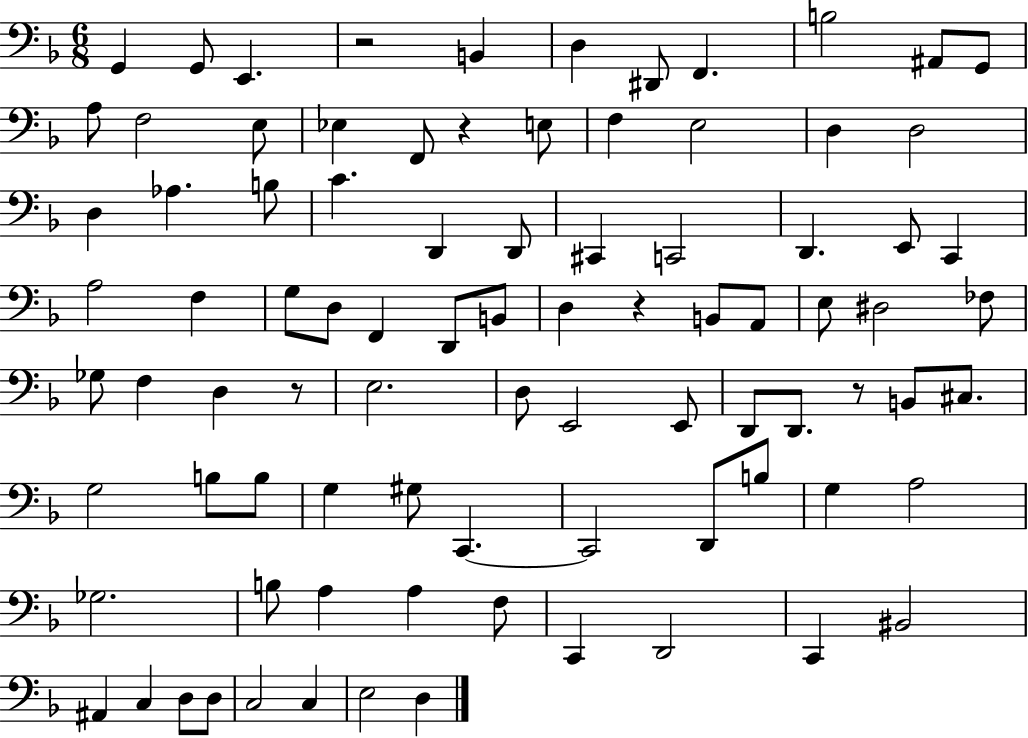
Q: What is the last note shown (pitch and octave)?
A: D3